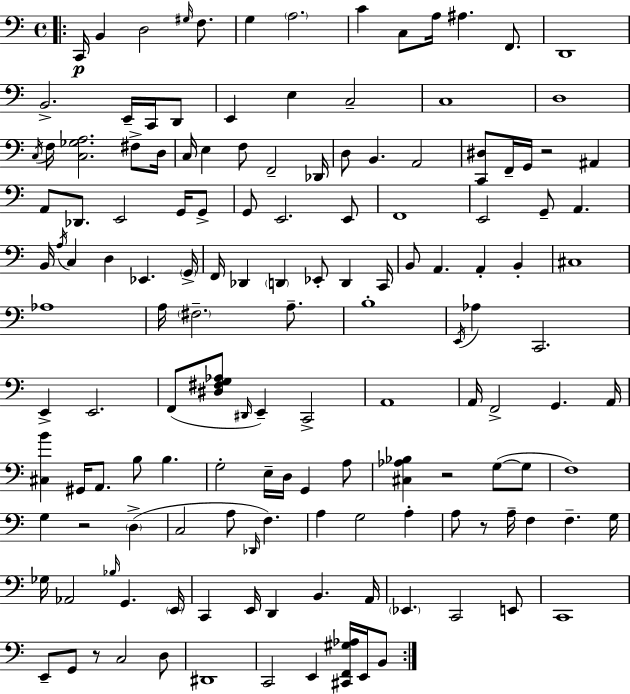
C2/s B2/q D3/h {G#3/s} F3/e. G3/q A3/h. C4/q C3/e A3/s A#3/q. F2/e. D2/w B2/h. E2/s C2/s D2/e E2/q E3/q C3/h C3/w D3/w {C3/s} F3/s [C3,Gb3,A3]/h. F#3/e D3/s C3/s E3/q F3/e F2/h Db2/s D3/e B2/q. A2/h [C2,D#3]/e F2/s G2/s R/h A#2/q A2/e Db2/e. E2/h G2/s G2/e G2/e E2/h. E2/e F2/w E2/h G2/e A2/q. B2/s {A3/s} C3/q D3/q Eb2/q. G2/s F2/s Db2/q D2/q Eb2/e D2/q C2/s B2/e A2/q. A2/q B2/q C#3/w Ab3/w A3/s F#3/h. A3/e. B3/w {E2/s} Ab3/q C2/h. E2/q E2/h. F2/e [D#3,F#3,G3,Ab3]/e {D#2/s} E2/q C2/h A2/w A2/s F2/h G2/q. A2/s [C#3,B4]/q G#2/s A2/e. B3/e B3/q. G3/h E3/s D3/s G2/q A3/e [C#3,Ab3,Bb3]/q R/h G3/e G3/e F3/w G3/q R/h D3/q C3/h A3/e {Db2/s} F3/q. A3/q G3/h A3/q A3/e R/e A3/s F3/q F3/q. G3/s Gb3/s Ab2/h {Bb3/s} G2/q. E2/s C2/q E2/s D2/q B2/q. A2/s Eb2/q. C2/h E2/e C2/w E2/e G2/e R/e C3/h D3/e D#2/w C2/h E2/q [C#2,F2,G#3,Ab3]/s E2/s B2/e